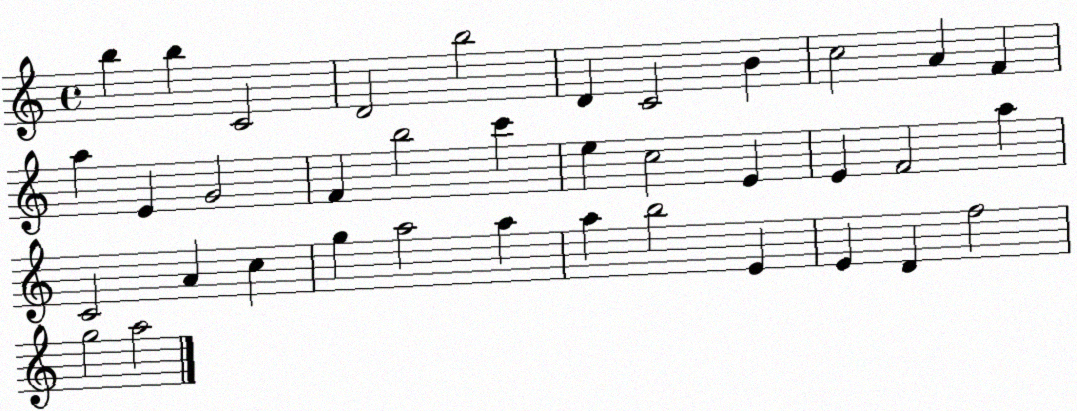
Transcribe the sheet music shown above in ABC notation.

X:1
T:
M:C
L:1/8
K:C
b2 b2 C4 | D4 b4 | D2 C4 B2 | c4 A2 F2 |
a2 E2 G4 | F2 b4 c'2 | e2 c4 E2 | E2 F4 a2 |
C4 A2 c2 | g2 a4 a2 | a2 b4 E2 | E2 D2 f4 |
g4 a4 |]